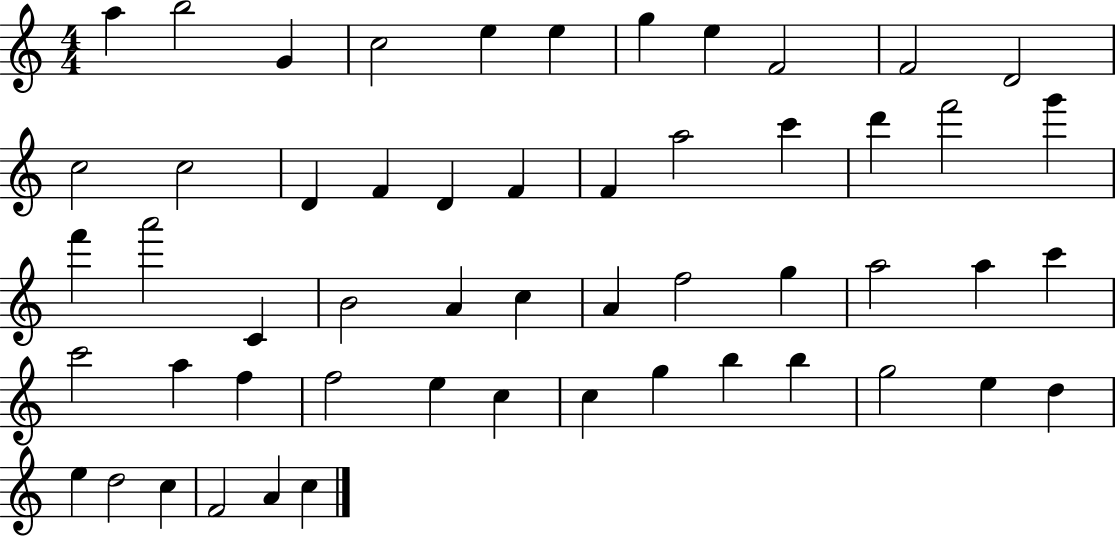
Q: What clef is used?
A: treble